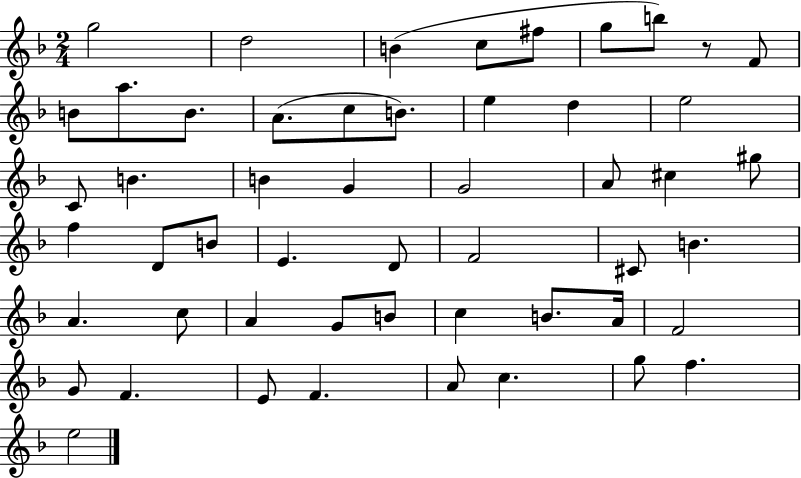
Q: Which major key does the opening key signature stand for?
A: F major